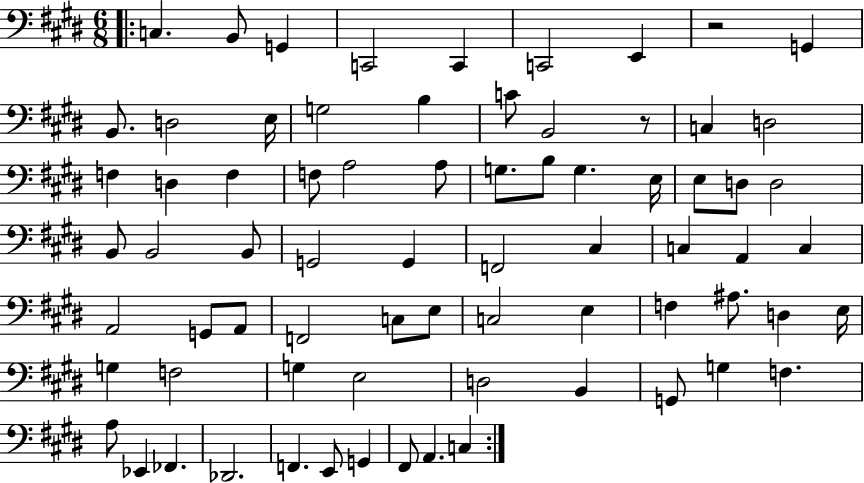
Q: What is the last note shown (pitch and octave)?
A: C3